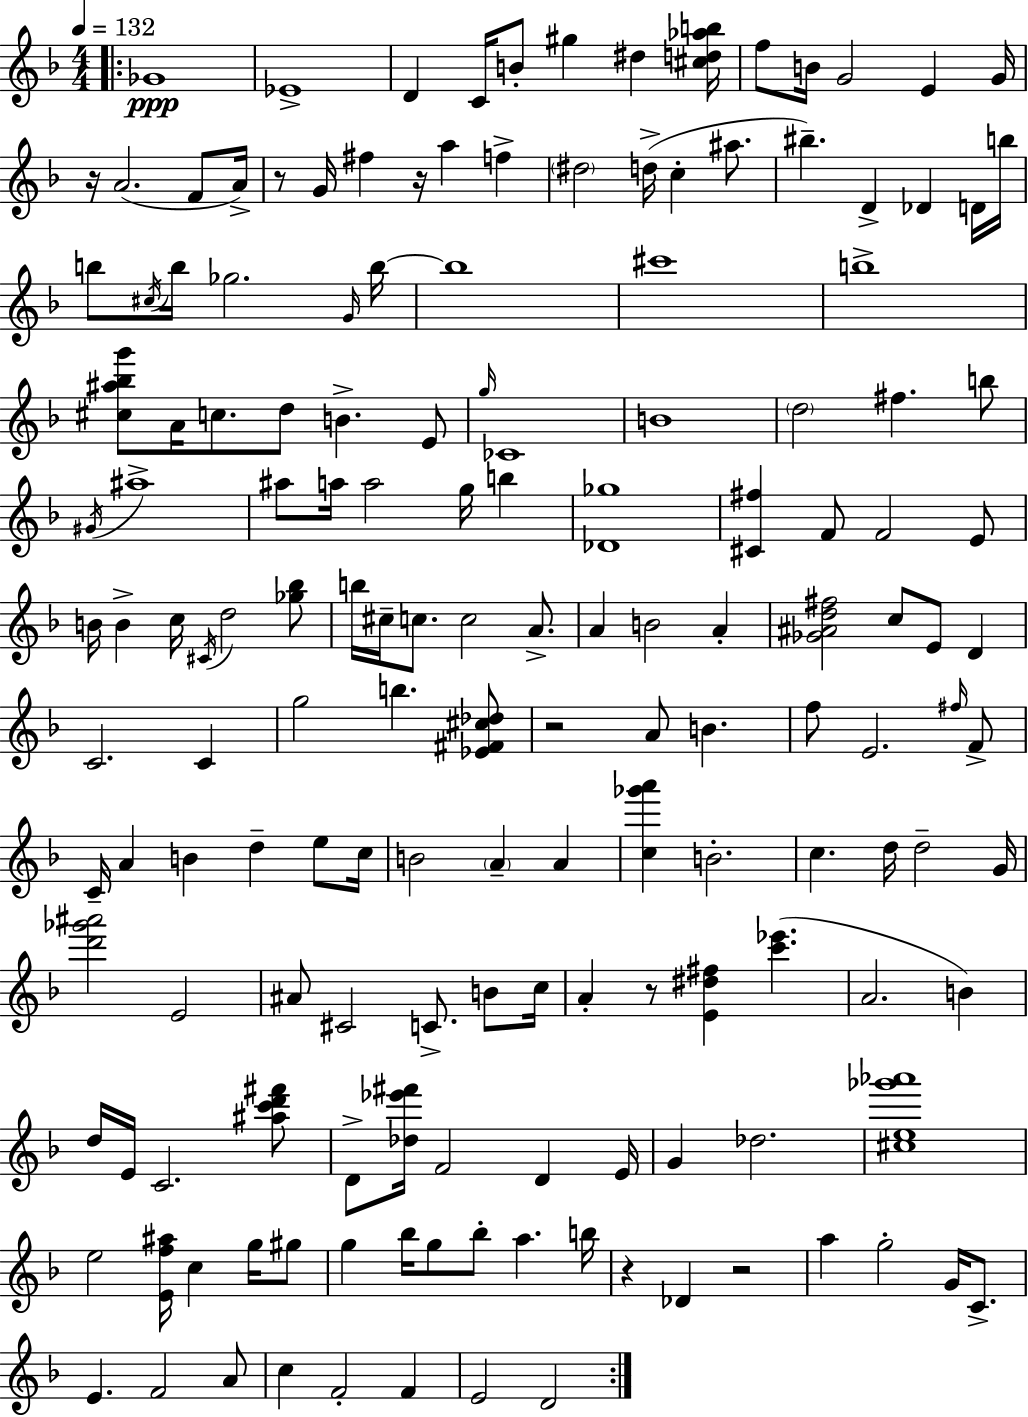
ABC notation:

X:1
T:
M:4/4
L:1/8
Q:1/4=132
K:F
|: !ppp!_G8 | !accent!_E8 | D2 C/2 .=B ^g2 ^d2 [^c=d_a=b]/2 | f =B/2 G4 E2 G/2 |
z/2 (A6 F !accent!A/2) | z G/2 ^f2 z/2 a2 !accent!=f2 | ^d4 (!accent!=d/2 .c2 ^a3/2 | !tenuto!^b3) !accent!D2 _D2 =D/2 =b/2 |
=b {/^c/2} =b/2 _g6 {=G/2} =b/2- | =b8 | ^c'8 | !accent!=b8 |
[^c^abg'] =A/2 =c3/2 d !accent!=B3 E | {g/2} _C8 | =B8 | d4 ^f3 =b |
{/^G/2} !accent!^a8 | ^a =a/2 =a4 g/2 =b2 | [_D_g]8 | [^C^f]2 =F =F4 E |
=B/2 !accent!=B2 c/2 {/^C/2} d4 [_g_b] | =b/2 !tenuto!^c/2 =c3/2 =c4 !accent!A3/2 | A2 =B4 .A2 | [_G^Ad^f]4 c E D2 |
C6 C2 | g4 =b3 [_E^F^c_d] | z4 A =B3 | f E6 {^f/2} !accent!=F |
!tenuto!C/2 A2 =B2 !tenuto!d2 e c/2 | =B4 !tenuto!A2 A2 | [c_g'a']2 .=B6 | c3 d/2 !tenuto!d4 G/2 |
[d'_g'^a']4 E4 | ^A ^C4 !accent!=C3/2 =B =c/2 | .A2 z [E^d^f]2 ([c'_e']3 | A6 =B2) |
d/2 E/2 C6 [^ac'd'^f'] | !accent!D [_d_e'^f']/2 =F4 =D2 =E/2 | G2 _d6 | [^ce_g'_a']8 |
e4 [Ef^a]/2 c2 g/2 ^g | g2 b/2 g .b a3 =b/2 | z2 _D2 z4 | a2 .g4 G/2 !accent!C3/2 |
E3 F4 A | c2 .F4 F2 | E4 D4 :|